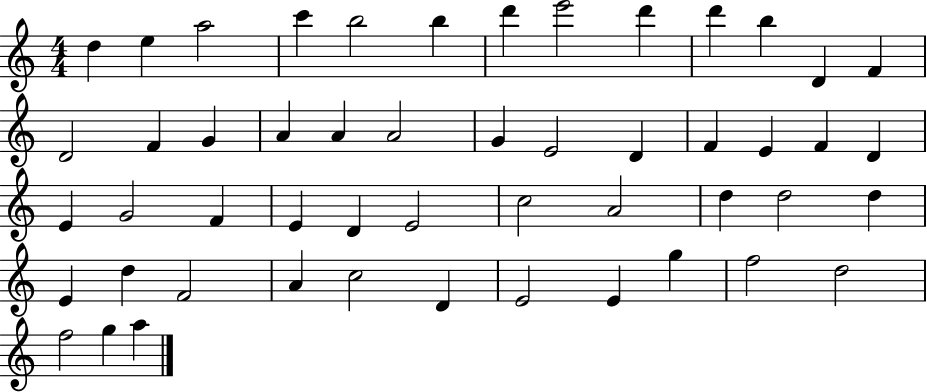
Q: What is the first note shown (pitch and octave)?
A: D5